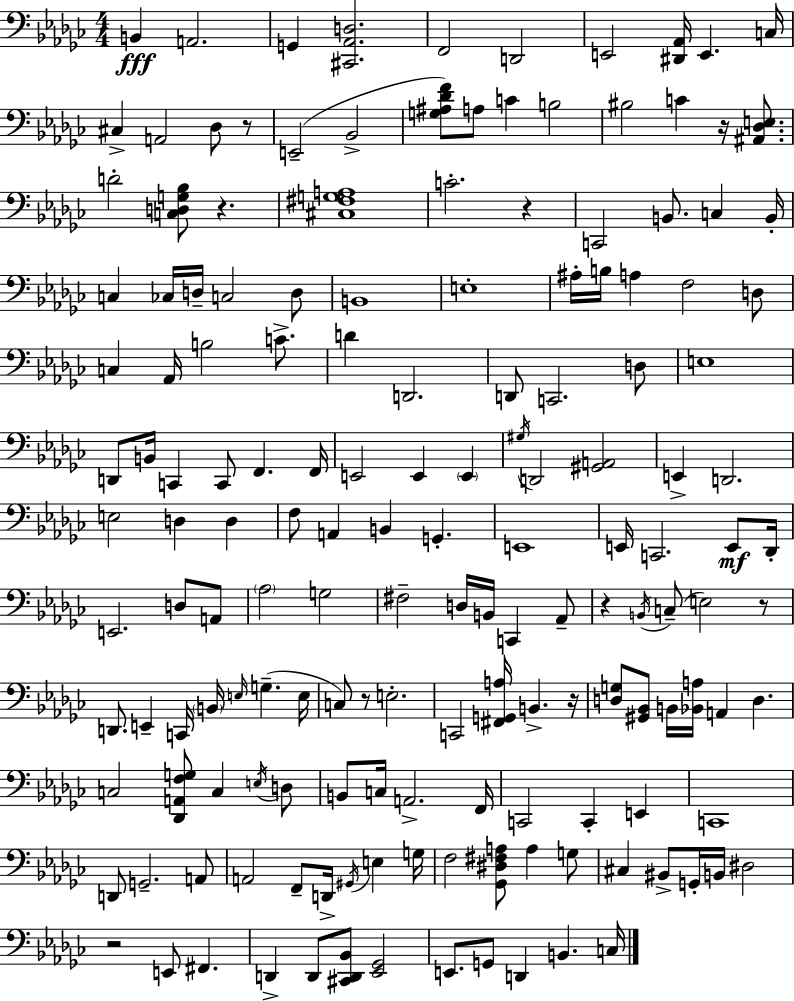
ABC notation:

X:1
T:
M:4/4
L:1/8
K:Ebm clef=bass
!fff!=B,,2 =A,,6 | =G,,2 [^C,,A,,=D,]6 | F,,4 =D,,4 | =E,,4 [^D,,A,,]/2 =E,,3 =C,/2 |
!accent!^C,2 =A,,4 D, z | (!tenuto!=E,,4 !accent!B,,4 | [=G,^A,DF]) =A, =C2 =B,4 | ^B,4 =C2 z/2 [^A,,D,=E,]3/2 |
.=D4 [=C,=D,=G,B,] z3 | [^C,^F,=G,=A,]8 | .=C6 z2 | =C,,4 =B,,3/2 =C,2 .=B,,/2 |
=C,2 _C,/2 !tenuto!=D,/2 =C,4 =D, | =B,,8 | .=E,8 | .^A,/2 =B,/2 =A,2 F,4 =D, |
=C,2 A,,/2 =B,4 !accent!=C3/2 | =D2 =D,,6 | =D,, =C,,6 =D, | =E,8 |
=D,, =B,,/2 =C,,2 =C,, F,,3 F,,/2 | =E,,4 =E,,2 =E,,2 | {/^G,/2} =D,,4 [^G,,=A,,]4 | !accent!=E,,2 =D,,6 |
=E,4 =D,2 =D,2 | F, =A,,2 =B,,2 .=G,,3 | =E,,8 | =E,,/2 =C,,6 !mf!=E,, .D,,/2 |
=E,,6 =D, =A,, | A,4 =G,4 | !tenuto!^F,4 =D,/2 =B,,/2 =C,,2 !tenuto!A,, | z2 {/=B,,/2} (!tenuto!=C, =E,4) z |
=D,,3/2 !tenuto!=E,,2 =C,,/2 =B,,/2 {=E,/2} (!tenuto!=G,3 =E,/2 | =C,) z .=E,6 | =C,,4 [^F,,=G,,=A,]/2 !accent!=B,,3 z/2 | [=D,=G,] [^G,,B,,] =B,,/2 [_B,,=A,]/2 =A,,2 =D,3 |
=C,4 [D,,=A,,F,=G,] =C,2 {/=E,/2} =D, | =B,, =C,/2 !accent!=A,,6 F,,/2 | =C,,4 .=C,,2 =E,,2 | =C,,8 |
=D,, !tenuto!=G,,6 =A,, | =A,,4 !tenuto!F,, !accent!=D,,/2 {/^G,,/2} =E,2 =G,/2 | F,4 [G,,^D,^F,=A,] =A,2 =G, | ^C,2 !accent!^B,, .=G,,/2 =B,,/2 ^D,4 |
z4 =E,, ^F,,3 | !accent!=D,,2 =D,, [^C,,=D,,B,,] [E,,G,,]4 | =E,,3/2 =G,, =D,,2 =B,,3 =C,/2 |]